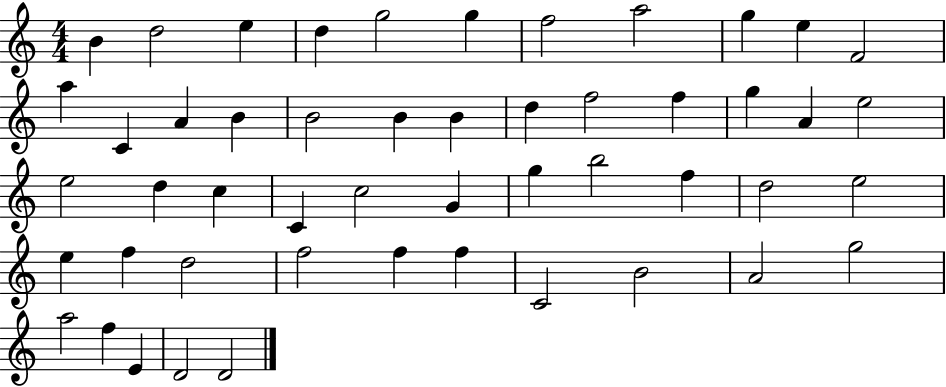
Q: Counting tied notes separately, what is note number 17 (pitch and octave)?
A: B4